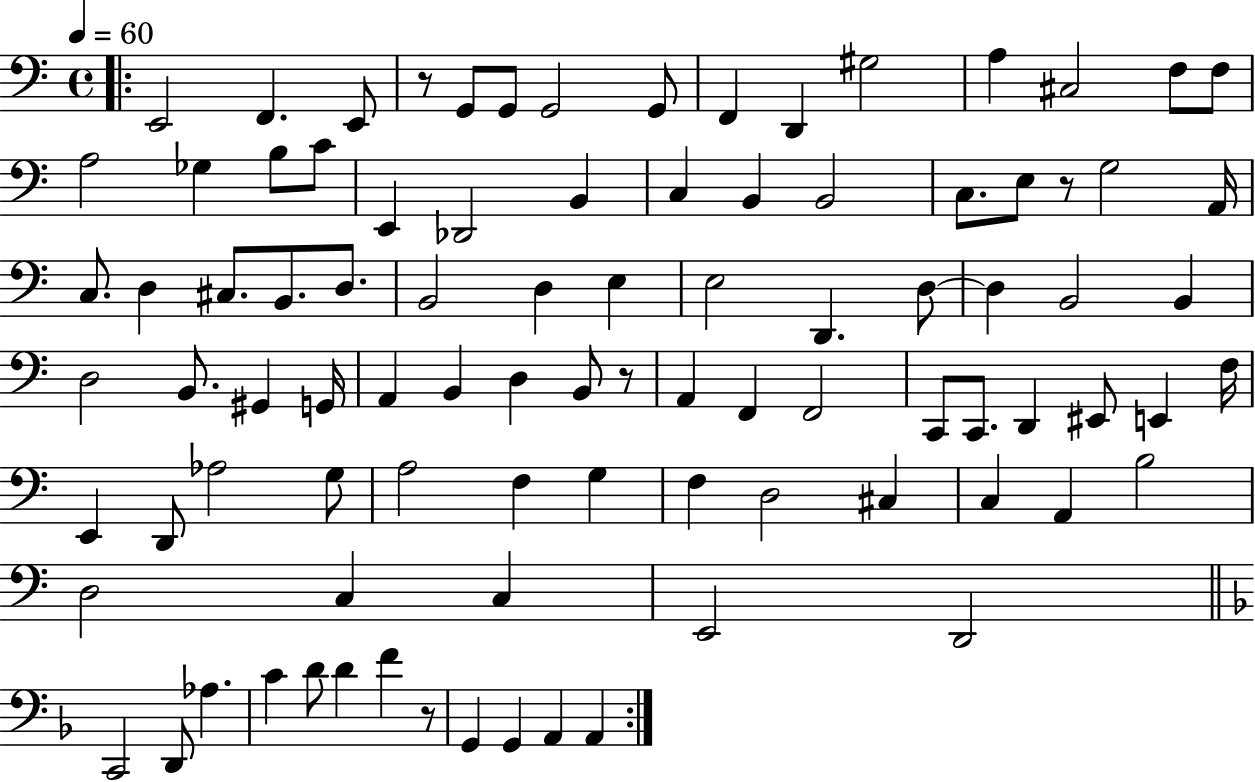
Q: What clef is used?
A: bass